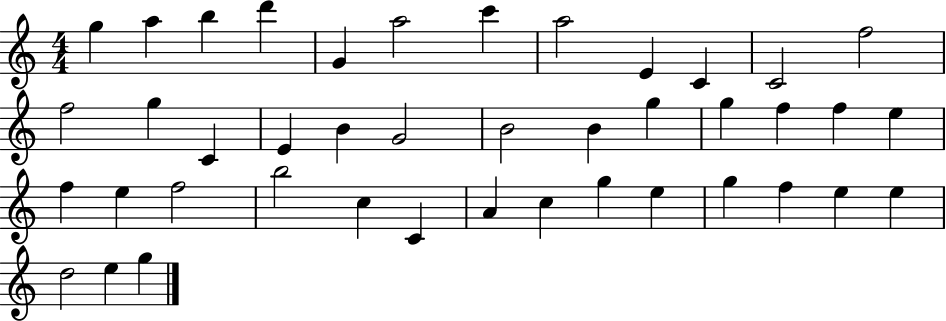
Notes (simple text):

G5/q A5/q B5/q D6/q G4/q A5/h C6/q A5/h E4/q C4/q C4/h F5/h F5/h G5/q C4/q E4/q B4/q G4/h B4/h B4/q G5/q G5/q F5/q F5/q E5/q F5/q E5/q F5/h B5/h C5/q C4/q A4/q C5/q G5/q E5/q G5/q F5/q E5/q E5/q D5/h E5/q G5/q